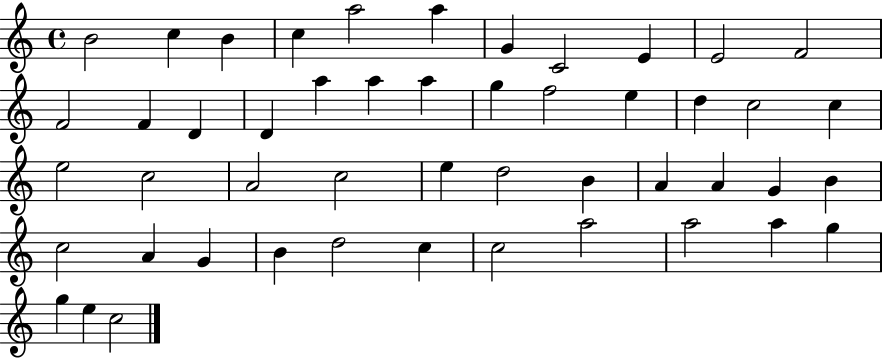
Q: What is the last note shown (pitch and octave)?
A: C5